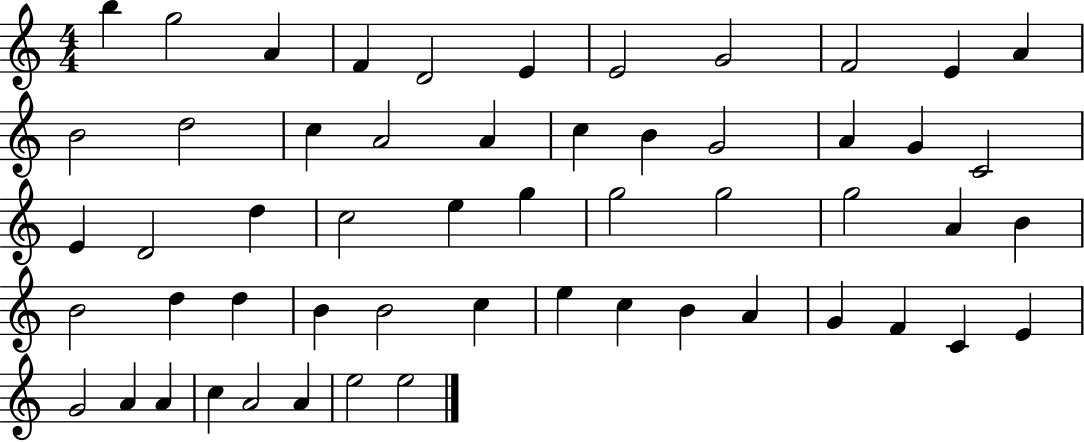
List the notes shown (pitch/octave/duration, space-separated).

B5/q G5/h A4/q F4/q D4/h E4/q E4/h G4/h F4/h E4/q A4/q B4/h D5/h C5/q A4/h A4/q C5/q B4/q G4/h A4/q G4/q C4/h E4/q D4/h D5/q C5/h E5/q G5/q G5/h G5/h G5/h A4/q B4/q B4/h D5/q D5/q B4/q B4/h C5/q E5/q C5/q B4/q A4/q G4/q F4/q C4/q E4/q G4/h A4/q A4/q C5/q A4/h A4/q E5/h E5/h